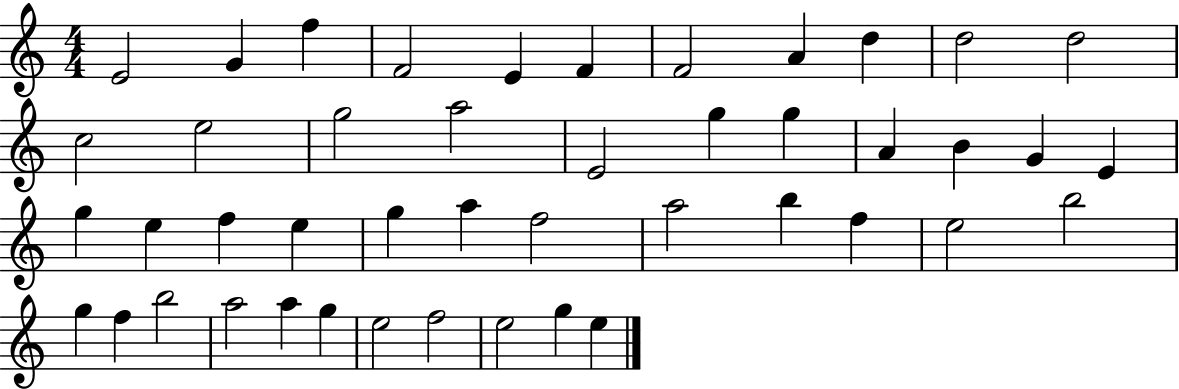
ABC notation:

X:1
T:
M:4/4
L:1/8
K:C
E4 G2 f2 | F4 E2 F2 | F4 A2 d2 | d4 d4 |
c4 e4 | g4 a4 | E4 g2 g2 | A2 B2 G2 E2 |
g2 e2 f2 e2 | g2 a2 f4 | a4 b2 f2 | e4 b4 |
g2 f2 b4 | a4 a2 g2 | e4 f4 | e4 g2 e2 |]